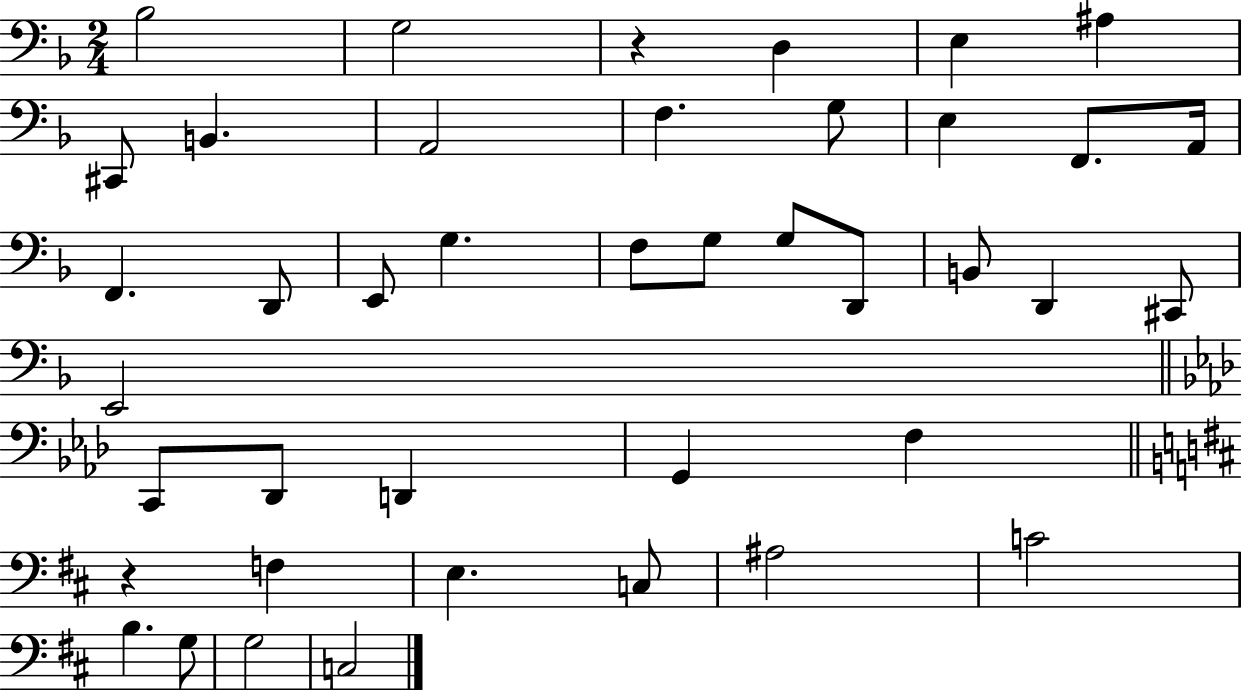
{
  \clef bass
  \numericTimeSignature
  \time 2/4
  \key f \major
  bes2 | g2 | r4 d4 | e4 ais4 | \break cis,8 b,4. | a,2 | f4. g8 | e4 f,8. a,16 | \break f,4. d,8 | e,8 g4. | f8 g8 g8 d,8 | b,8 d,4 cis,8 | \break e,2 | \bar "||" \break \key aes \major c,8 des,8 d,4 | g,4 f4 | \bar "||" \break \key d \major r4 f4 | e4. c8 | ais2 | c'2 | \break b4. g8 | g2 | c2 | \bar "|."
}